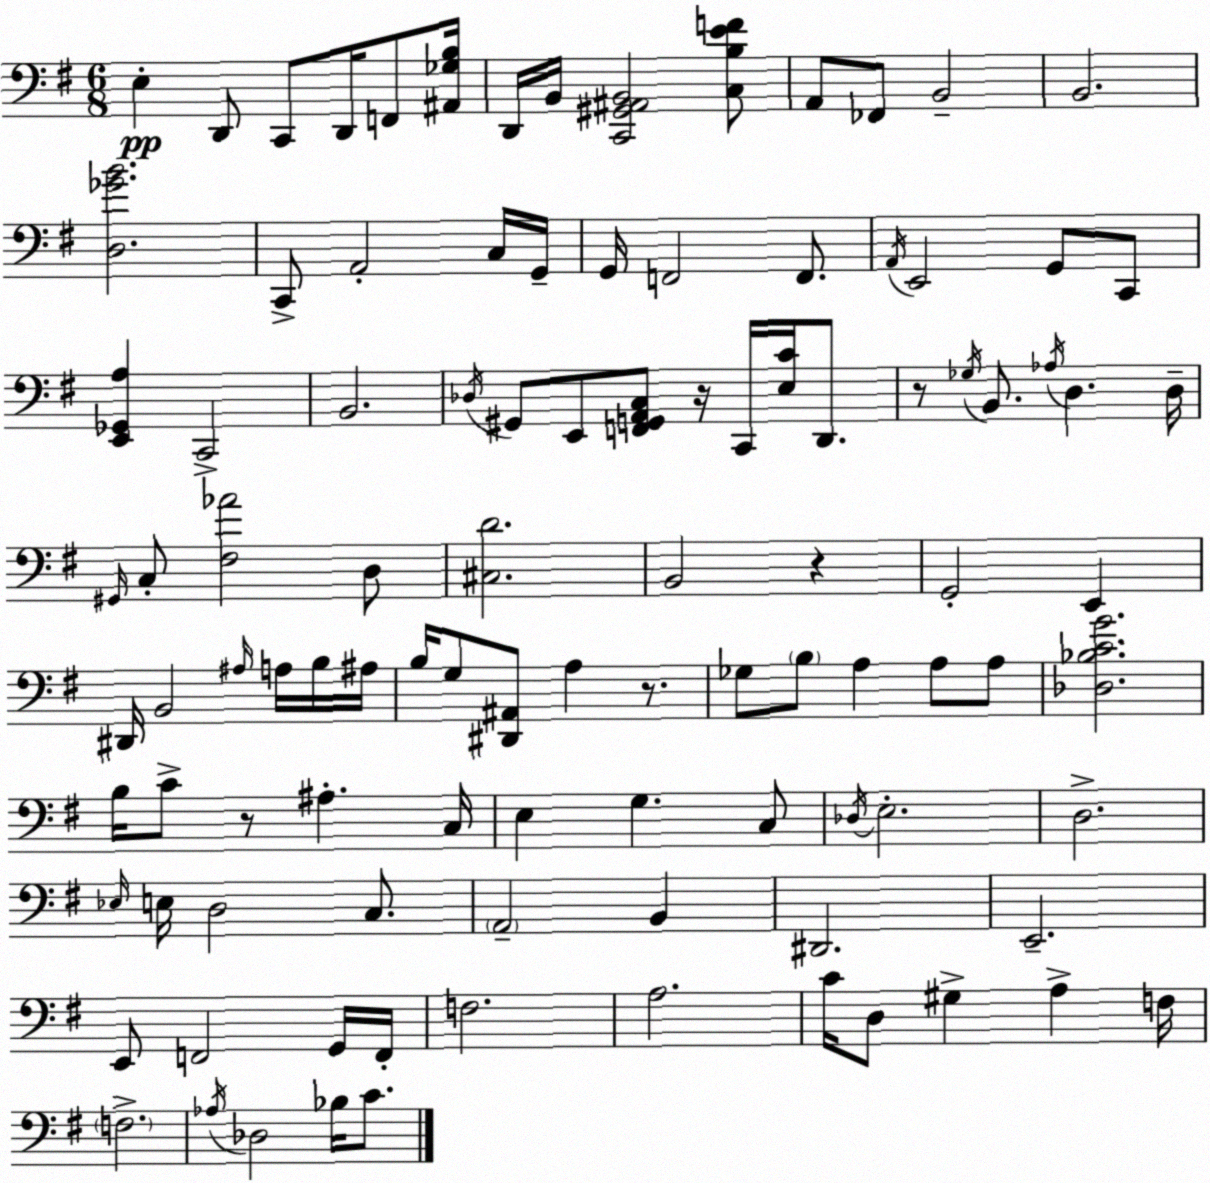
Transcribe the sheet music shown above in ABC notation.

X:1
T:
M:6/8
L:1/8
K:G clef=bass
!pp!.E,2 D,, C,, D,,/2 =F,, [^A,,_G,B,]/2 | D,,/2 B,,/2 [C,,^G,,^A,,B,,]4 [C,B,E=F] | A,, _F,, !tenuto!B,,4 | B,,6 |
[D,_GB]6 | !accent!C,, .A,,4 C,/2 !tenuto!G,,/2 | G,,/2 =F,,4 =F,,3/2 | {/A,,/2} E,,4 G,, C,, |
[E,,_G,,A,]2 !accent!C,,4 | B,,6 | {/_D,/2} ^G,, E,, [=F,,=G,,A,,C,] z/2 C,,/2 [E,C]/2 =D,,3/2 | z {/_G,/2} B,,3/2 {/_A,/2} D,3 !tenuto!D,/2 |
{^G,,/2} .C, [F,_A]4 D, | [^C,D]6 | B,,4 z2 | .G,,4 E,,2 |
^D,,/2 B,,4 {^A,/2} =A,/2 B,/2 ^A,/2 | B,/2 G, [^D,,^A,,] =A,2 z3/2 | _G, B, A,2 A, A, | [_D,_B,CG]6 |
B,/2 !accent!C z .^A,3 C,/2 | E,2 G,3 C, | {/_D,/2} .E,6 | !accent!D,6 |
{_E,/2} =E,/2 D,4 C,3/2 | !tenuto!A,,4 B,,2 | ^D,,6 | !tenuto!E,,6 |
E,, =F,,4 G,,/2 .=F,,/2 | =F,6 | A,6 | C/2 D, !accent!^G,2 !accent!A,2 =F,/2 |
!accent!=F,6 | {/_A,/2} _D,4 _B,/2 C3/2 |]